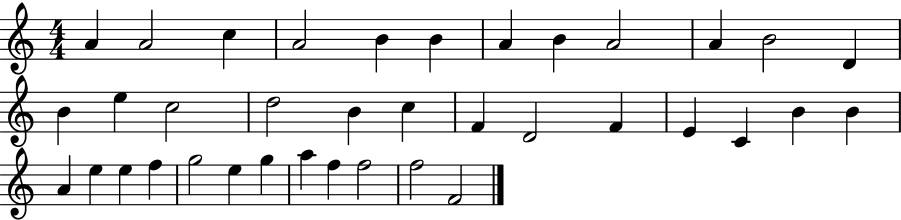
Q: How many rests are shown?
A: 0